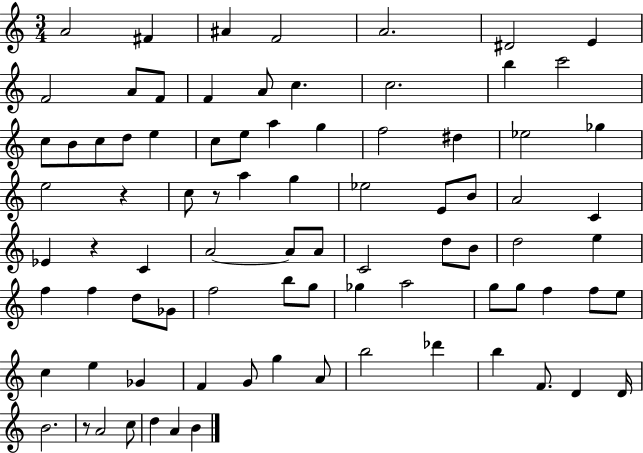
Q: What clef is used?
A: treble